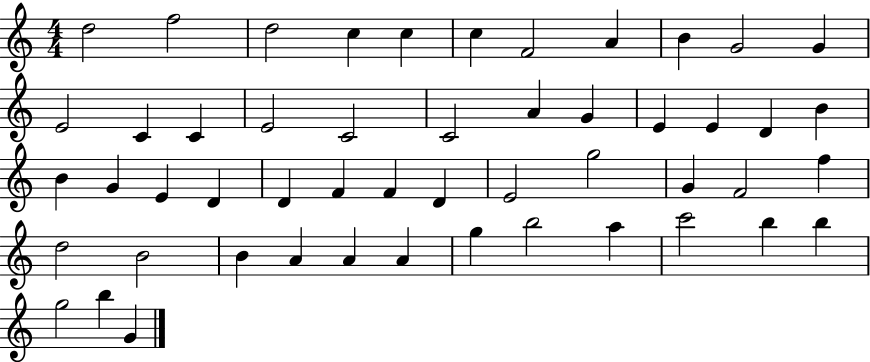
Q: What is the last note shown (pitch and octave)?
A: G4